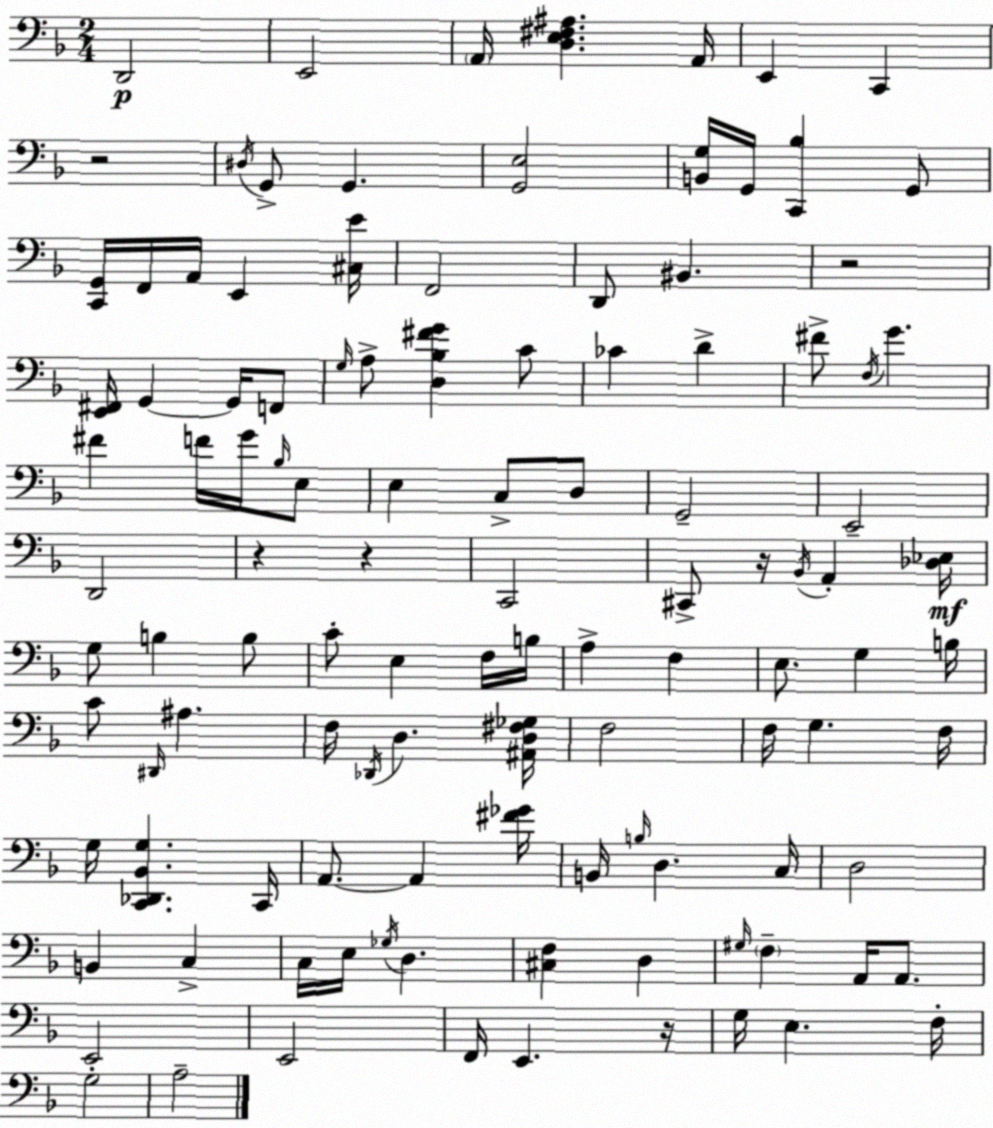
X:1
T:
M:2/4
L:1/8
K:Dm clef=bass
!p!D,,4 | E,,4 | A,,/2 [D,E,^F,^A,]3 =A,,/2 | E,,2 C,,2 |
z4 | {/^D,/2} !accent!G,, G,,3 | [G,,E,]4 | [=B,,G,]/2 G,,/2 [C,,_B,]2 G,, |
[C,,G,,]/2 F,,/2 A,,/2 E,,2 [^C,E]/2 | F,,4 | D,, ^B,,3 | z4 |
[E,,^F,,]/2 G,,2- G,,/2 =F,, | {G,/2} !accent!A, [D,B,^FG]2 C | _C2 !accent!D2 | !accent!^F {/=F,/2} G3 |
^F2 =F/2 G/2 {B,/2} E, | E,2 !accent!C, D, | !tenuto!G,,4 | !tenuto!E,,4 |
D,,4 | z2 z2 | C,,4 | !accent!^C,, z/2 {/B,,/2} .A,,2 !mf![_D,_E,]/2 |
G, =B,2 =B, | .C E,2 F,/2 =B,/2 | !accent!A,2 F,2 | E,3/2 G,2 =B,/2 |
C {^D,,/2} ^A,3 | F,/2 {/_D,,/2} =D,3 [^A,,=D,^F,_G,]/2 | F,4 | F,/2 G,3 F,/2 |
G,/2 [C,,_D,,B,,G,]3 C,,/2 | A,,3/2- A,,2 [^F_G]/2 | =B,,/2 {=B,/2} D,3 C,/2 | D,4 |
=B,,2 !accent!C,2 | C,/2 E,/2 {/_G,/2} D,3 | [^C,F,]2 D,2 | {^G,/2} !tenuto!F,2 A,,/2 A,,3/2 |
E,,4 | E,,4 | F,,/2 E,,3 z/2 | G,/2 E,3 .F,/2 |
.G,4 | !tenuto!A,4 |]